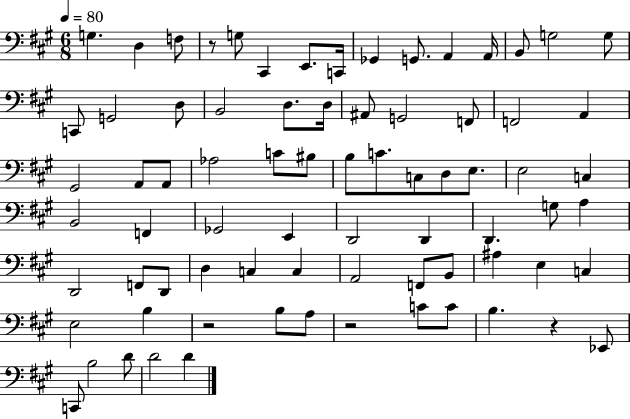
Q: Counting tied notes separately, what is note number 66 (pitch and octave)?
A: B3